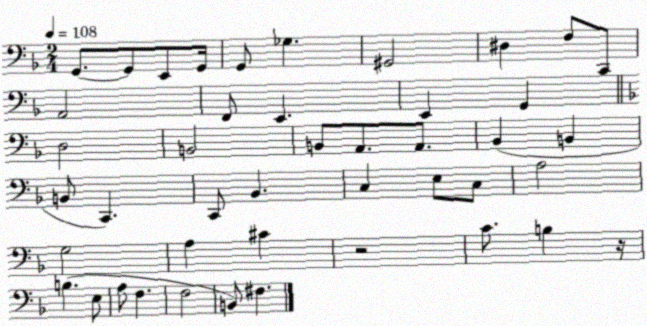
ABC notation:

X:1
T:
M:2/4
L:1/8
Q:1/4=108
K:F clef=bass
G,,3/2- G,, E,, G,,/2 | G,, _G,3 | ^G,,4 | ^D,2 F, C,, |
A,,4 | F,, E,,3 | E,,2 G,,2 ||
K:F clef=bass
D,4 | =B,,4 | =B,, A,,3/2 A,,3/2 | (B,,2 =B,,2 |
=B,, C,,3) | C,, B,,3 | C,2 E, C, | A,4 |
G,4 | A,2 ^C2 | z4 | C3/2 =B,2 z/2 |
(=B,3 E, | A, F,3 | F,4 | =B,,) ^F,3 |]